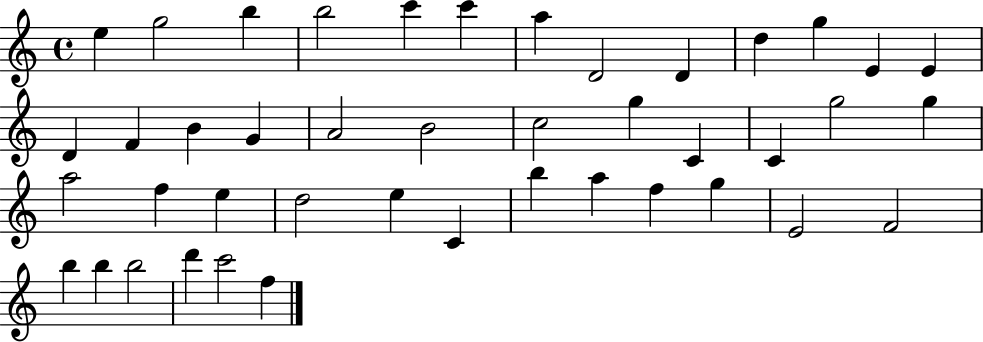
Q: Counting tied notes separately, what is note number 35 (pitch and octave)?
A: G5